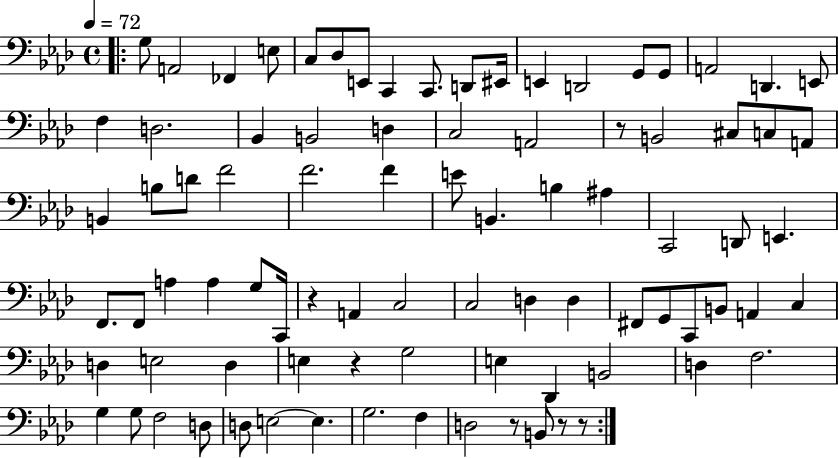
{
  \clef bass
  \time 4/4
  \defaultTimeSignature
  \key aes \major
  \tempo 4 = 72
  \repeat volta 2 { \bar ".|:" g8 a,2 fes,4 e8 | c8 des8 e,8 c,4 c,8. d,8 eis,16 | e,4 d,2 g,8 g,8 | a,2 d,4. e,8 | \break f4 d2. | bes,4 b,2 d4 | c2 a,2 | r8 b,2 cis8 c8 a,8 | \break b,4 b8 d'8 f'2 | f'2. f'4 | e'8 b,4. b4 ais4 | c,2 d,8 e,4. | \break f,8. f,8 a4 a4 g8 c,16 | r4 a,4 c2 | c2 d4 d4 | fis,8 g,8 c,8 b,8 a,4 c4 | \break d4 e2 d4 | e4 r4 g2 | e4 des,4 b,2 | d4 f2. | \break g4 g8 f2 d8 | d8 e2~ e4. | g2. f4 | d2 r8 b,8 r8 r8 | \break }
}